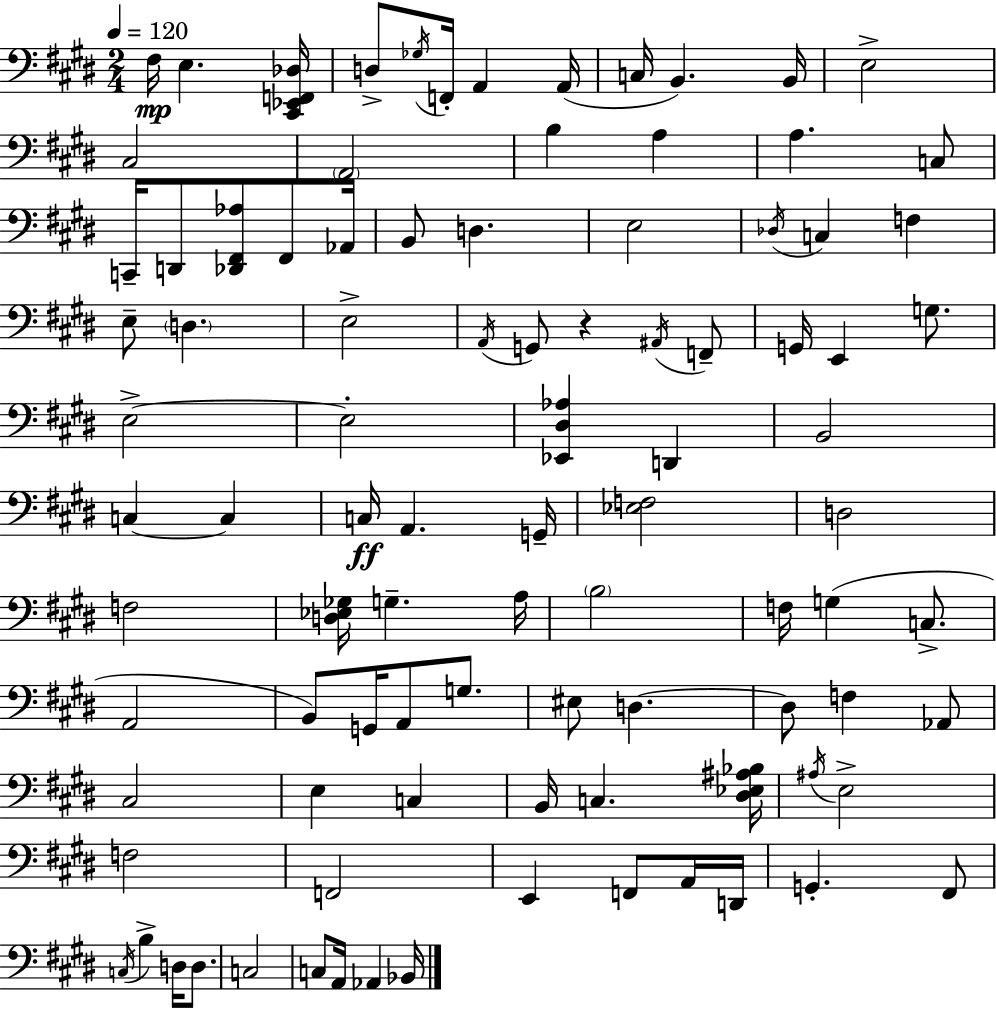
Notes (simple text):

F#3/s E3/q. [C#2,Eb2,F2,Db3]/s D3/e {Gb3/s} F2/s A2/q A2/s C3/s B2/q. B2/s E3/h C#3/h A2/h B3/q A3/q A3/q. C3/e C2/s D2/e [Db2,F#2,Ab3]/e F#2/e Ab2/s B2/e D3/q. E3/h {Db3/s} C3/q F3/q E3/e D3/q. E3/h {A2/s} G2/e R/q {A#2/s} F2/e G2/s E2/q G3/e. E3/h E3/h [Eb2,D#3,Ab3]/q D2/q B2/h C3/q C3/q C3/s A2/q. G2/s [Eb3,F3]/h D3/h F3/h [D3,Eb3,Gb3]/s G3/q. A3/s B3/h F3/s G3/q C3/e. A2/h B2/e G2/s A2/e G3/e. E#3/e D3/q. D3/e F3/q Ab2/e C#3/h E3/q C3/q B2/s C3/q. [D#3,Eb3,A#3,Bb3]/s {A#3/s} E3/h F3/h F2/h E2/q F2/e A2/s D2/s G2/q. F#2/e {C3/s} B3/q D3/s D3/e. C3/h C3/e A2/s Ab2/q Bb2/s